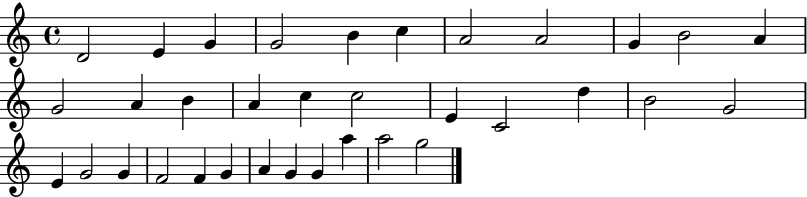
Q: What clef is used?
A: treble